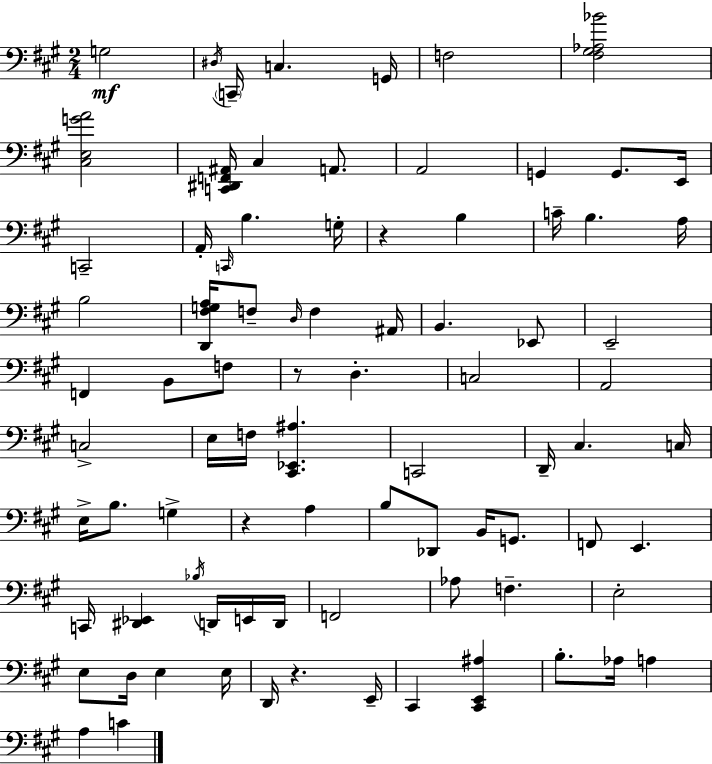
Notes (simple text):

G3/h {D#3/s} C2/s C3/q. G2/s F3/h [F#3,G#3,Ab3,Bb4]/h [C#3,E3,G4,A4]/h [C2,D#2,F2,A#2]/s C#3/q A2/e. A2/h G2/q G2/e. E2/s C2/h A2/s {C2/s} B3/q. G3/s R/q B3/q C4/s B3/q. A3/s B3/h [D2,F#3,G3,A3]/s F3/e {D3/s} F3/q A#2/s B2/q. Eb2/e E2/h F2/q B2/e F3/e R/e D3/q. C3/h A2/h C3/h E3/s F3/s [C#2,Eb2,A#3]/q. C2/h D2/s C#3/q. C3/s E3/s B3/e. G3/q R/q A3/q B3/e Db2/e B2/s G2/e. F2/e E2/q. C2/s [D#2,Eb2]/q {Bb3/s} D2/s E2/s D2/s F2/h Ab3/e F3/q. E3/h E3/e D3/s E3/q E3/s D2/s R/q. E2/s C#2/q [C#2,E2,A#3]/q B3/e. Ab3/s A3/q A3/q C4/q